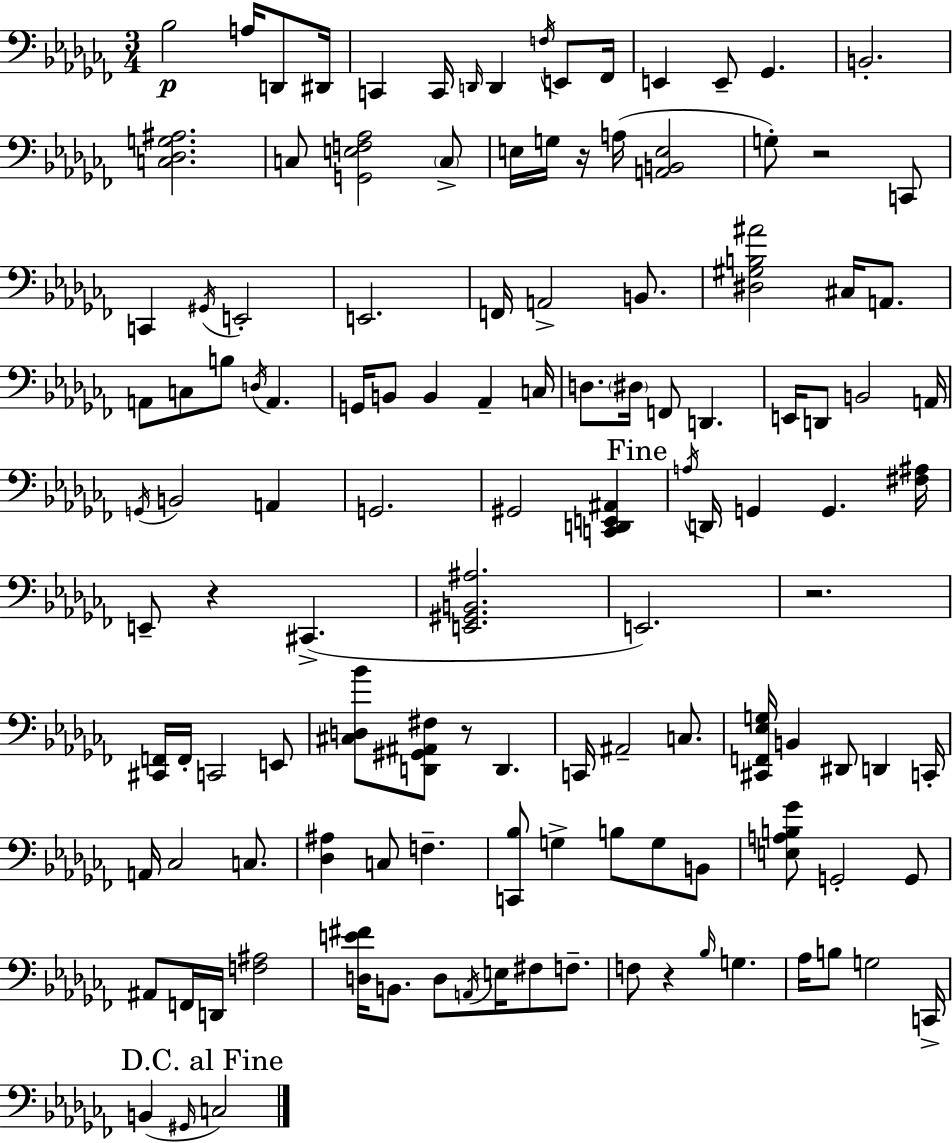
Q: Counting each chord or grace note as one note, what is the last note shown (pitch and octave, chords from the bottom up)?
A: C3